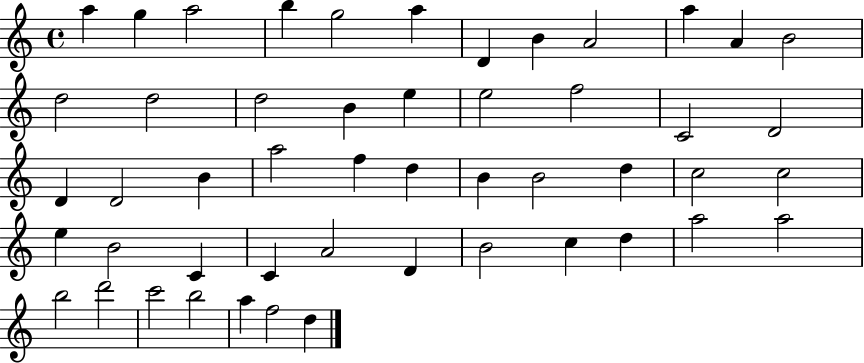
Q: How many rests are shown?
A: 0